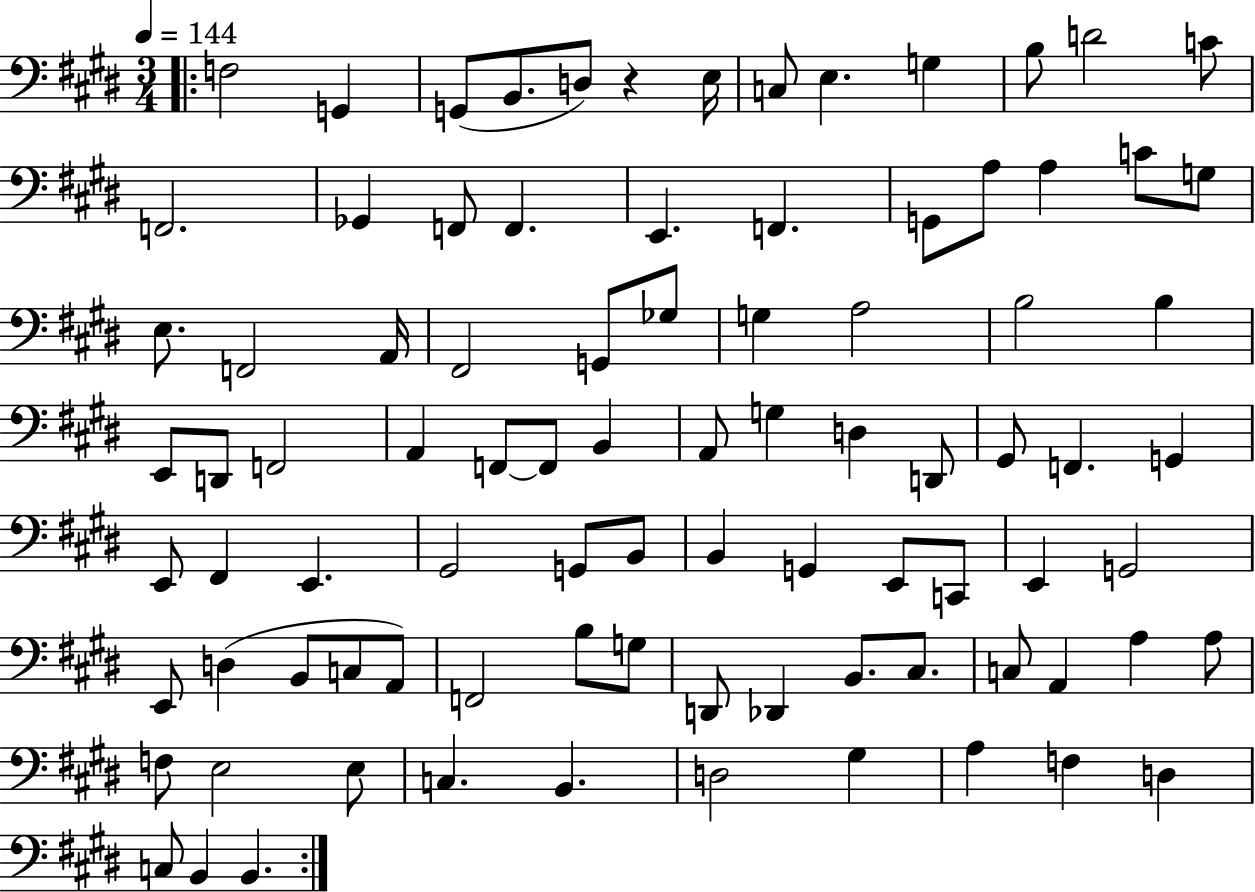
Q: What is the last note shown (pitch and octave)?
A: B2